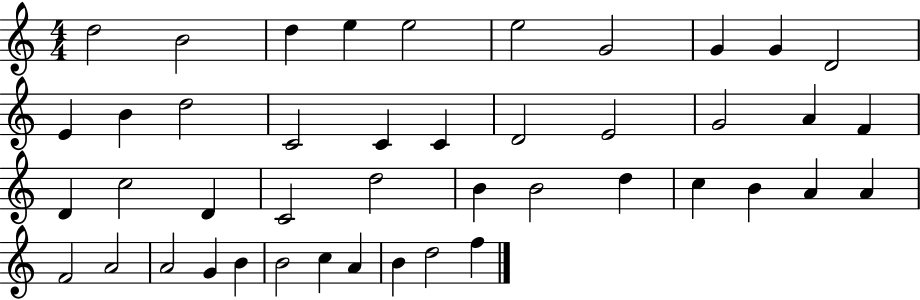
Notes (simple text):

D5/h B4/h D5/q E5/q E5/h E5/h G4/h G4/q G4/q D4/h E4/q B4/q D5/h C4/h C4/q C4/q D4/h E4/h G4/h A4/q F4/q D4/q C5/h D4/q C4/h D5/h B4/q B4/h D5/q C5/q B4/q A4/q A4/q F4/h A4/h A4/h G4/q B4/q B4/h C5/q A4/q B4/q D5/h F5/q